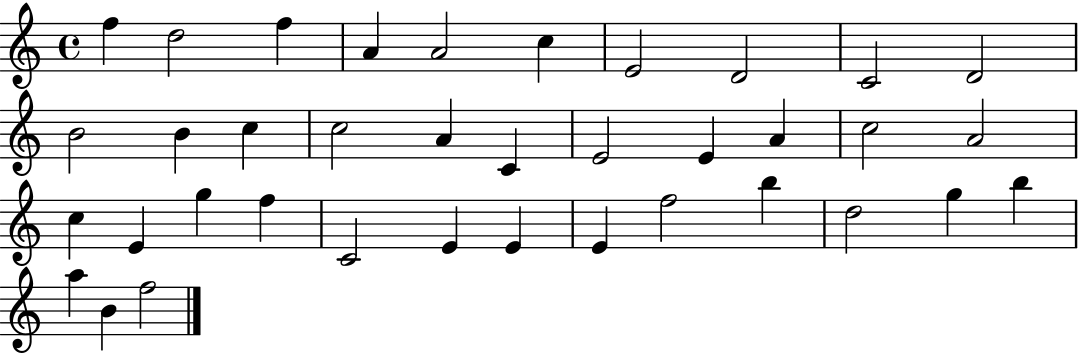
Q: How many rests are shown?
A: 0